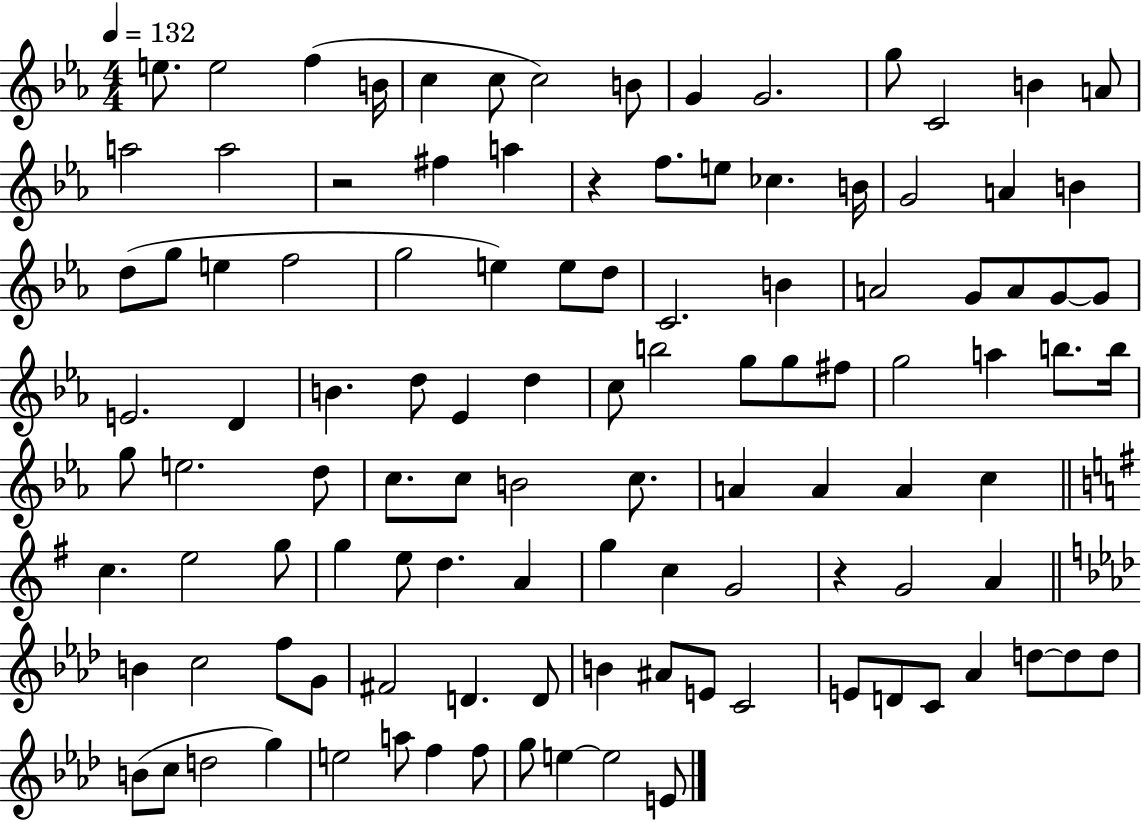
{
  \clef treble
  \numericTimeSignature
  \time 4/4
  \key ees \major
  \tempo 4 = 132
  e''8. e''2 f''4( b'16 | c''4 c''8 c''2) b'8 | g'4 g'2. | g''8 c'2 b'4 a'8 | \break a''2 a''2 | r2 fis''4 a''4 | r4 f''8. e''8 ces''4. b'16 | g'2 a'4 b'4 | \break d''8( g''8 e''4 f''2 | g''2 e''4) e''8 d''8 | c'2. b'4 | a'2 g'8 a'8 g'8~ g'8 | \break e'2. d'4 | b'4. d''8 ees'4 d''4 | c''8 b''2 g''8 g''8 fis''8 | g''2 a''4 b''8. b''16 | \break g''8 e''2. d''8 | c''8. c''8 b'2 c''8. | a'4 a'4 a'4 c''4 | \bar "||" \break \key g \major c''4. e''2 g''8 | g''4 e''8 d''4. a'4 | g''4 c''4 g'2 | r4 g'2 a'4 | \break \bar "||" \break \key aes \major b'4 c''2 f''8 g'8 | fis'2 d'4. d'8 | b'4 ais'8 e'8 c'2 | e'8 d'8 c'8 aes'4 d''8~ d''8 d''8 | \break b'8( c''8 d''2 g''4) | e''2 a''8 f''4 f''8 | g''8 e''4~ e''2 e'8 | \bar "|."
}